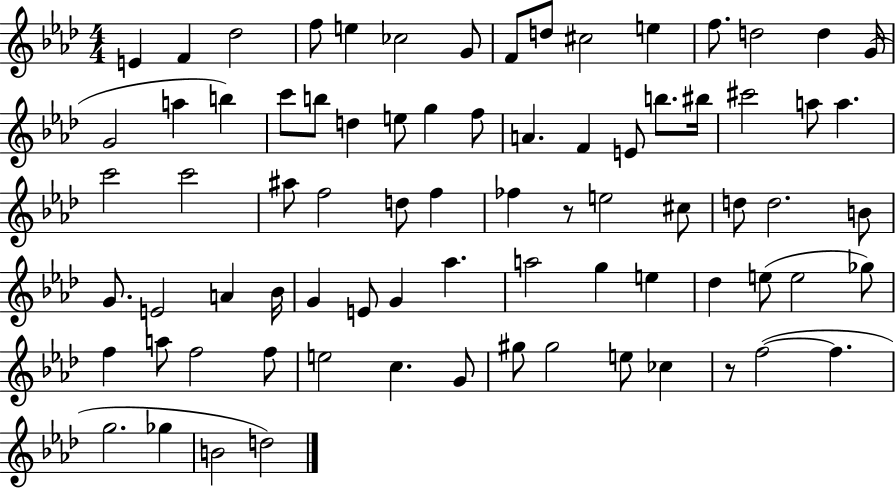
E4/q F4/q Db5/h F5/e E5/q Cb5/h G4/e F4/e D5/e C#5/h E5/q F5/e. D5/h D5/q G4/s G4/h A5/q B5/q C6/e B5/e D5/q E5/e G5/q F5/e A4/q. F4/q E4/e B5/e. B#5/s C#6/h A5/e A5/q. C6/h C6/h A#5/e F5/h D5/e F5/q Fb5/q R/e E5/h C#5/e D5/e D5/h. B4/e G4/e. E4/h A4/q Bb4/s G4/q E4/e G4/q Ab5/q. A5/h G5/q E5/q Db5/q E5/e E5/h Gb5/e F5/q A5/e F5/h F5/e E5/h C5/q. G4/e G#5/e G#5/h E5/e Cb5/q R/e F5/h F5/q. G5/h. Gb5/q B4/h D5/h